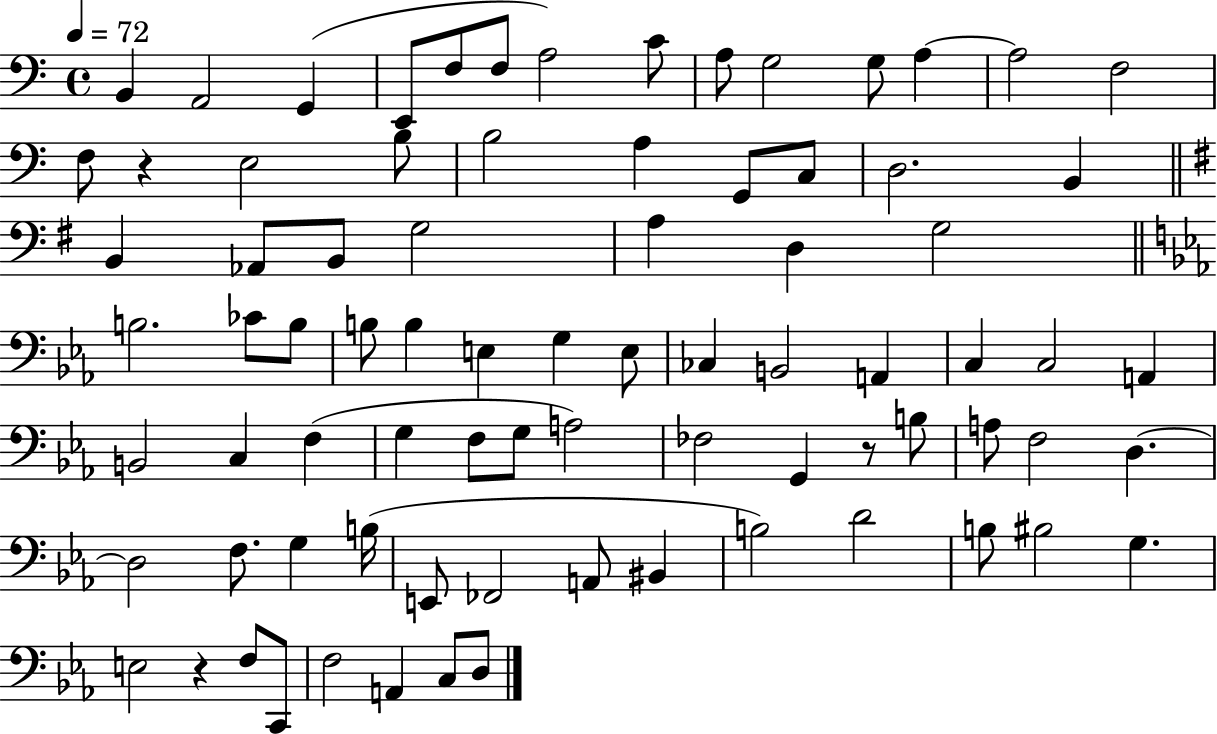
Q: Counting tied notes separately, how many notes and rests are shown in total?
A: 80